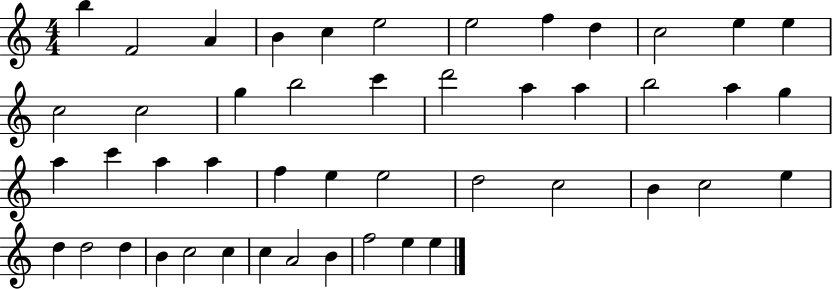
B5/q F4/h A4/q B4/q C5/q E5/h E5/h F5/q D5/q C5/h E5/q E5/q C5/h C5/h G5/q B5/h C6/q D6/h A5/q A5/q B5/h A5/q G5/q A5/q C6/q A5/q A5/q F5/q E5/q E5/h D5/h C5/h B4/q C5/h E5/q D5/q D5/h D5/q B4/q C5/h C5/q C5/q A4/h B4/q F5/h E5/q E5/q